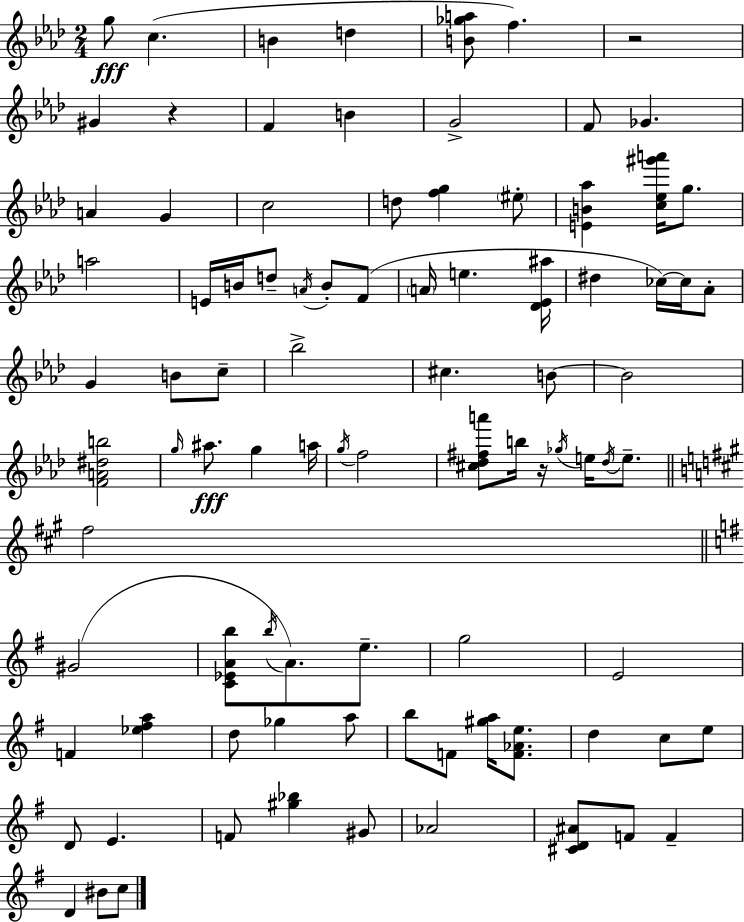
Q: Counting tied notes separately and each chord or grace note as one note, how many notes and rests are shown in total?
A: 90